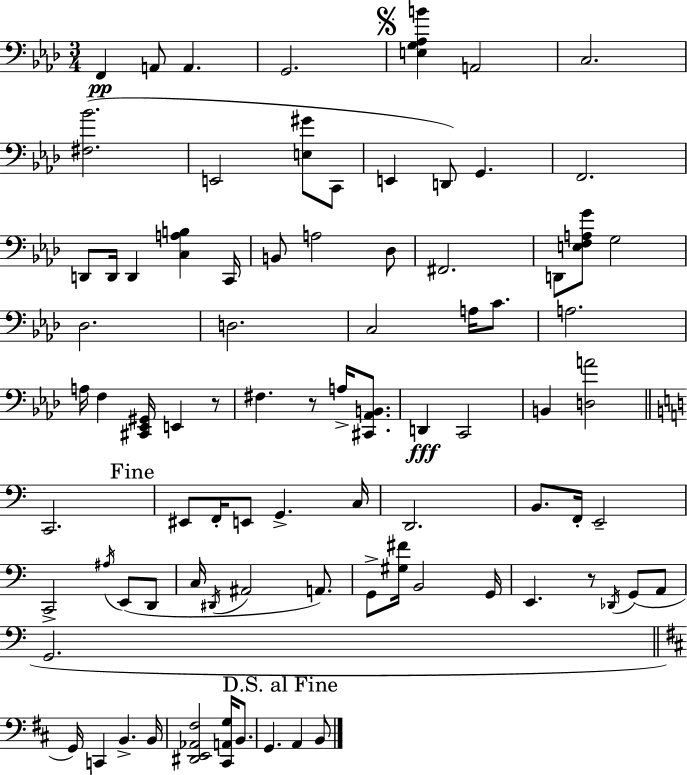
F2/q A2/e A2/q. G2/h. [E3,G3,Ab3,B4]/q A2/h C3/h. [F#3,Bb4]/h. E2/h [E3,G#4]/e C2/e E2/q D2/e G2/q. F2/h. D2/e D2/s D2/q [C3,A3,B3]/q C2/s B2/e A3/h Db3/e F#2/h. D2/e [E3,F3,A3,G4]/e G3/h Db3/h. D3/h. C3/h A3/s C4/e. A3/h. A3/s F3/q [C#2,Eb2,G#2]/s E2/q R/e F#3/q. R/e A3/s [C#2,Ab2,B2]/e. D2/q C2/h B2/q [D3,A4]/h C2/h. E#2/e F2/s E2/e G2/q. C3/s D2/h. B2/e. F2/s E2/h C2/h {A#3/s} E2/e D2/e C3/s {D#2/s} A#2/h A2/e. G2/e [G#3,F#4]/s B2/h G2/s E2/q. R/e {Db2/s} G2/e A2/e G2/h. G2/s C2/q B2/q. B2/s [D#2,E2,Ab2,F#3]/h [C#2,A2,G3]/s B2/e. G2/q. A2/q B2/e